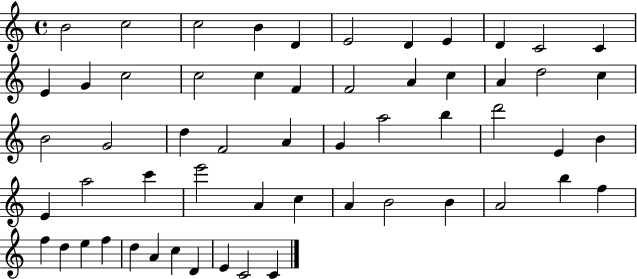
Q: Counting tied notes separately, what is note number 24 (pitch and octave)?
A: B4